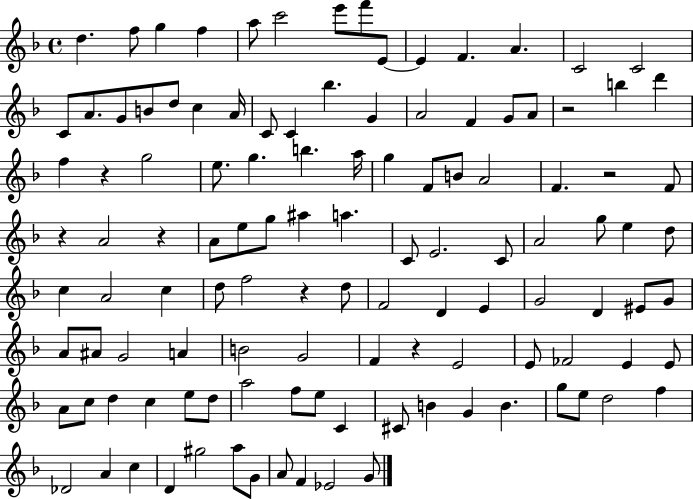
{
  \clef treble
  \time 4/4
  \defaultTimeSignature
  \key f \major
  d''4. f''8 g''4 f''4 | a''8 c'''2 e'''8 f'''8 e'8~ | e'4 f'4. a'4. | c'2 c'2 | \break c'8 a'8. g'8 b'8 d''8 c''4 a'16 | c'8 c'4 bes''4. g'4 | a'2 f'4 g'8 a'8 | r2 b''4 d'''4 | \break f''4 r4 g''2 | e''8. g''4. b''4. a''16 | g''4 f'8 b'8 a'2 | f'4. r2 f'8 | \break r4 a'2 r4 | a'8 e''8 g''8 ais''4 a''4. | c'8 e'2. c'8 | a'2 g''8 e''4 d''8 | \break c''4 a'2 c''4 | d''8 f''2 r4 d''8 | f'2 d'4 e'4 | g'2 d'4 eis'8 g'8 | \break a'8 ais'8 g'2 a'4 | b'2 g'2 | f'4 r4 e'2 | e'8 fes'2 e'4 e'8 | \break a'8 c''8 d''4 c''4 e''8 d''8 | a''2 f''8 e''8 c'4 | cis'8 b'4 g'4 b'4. | g''8 e''8 d''2 f''4 | \break des'2 a'4 c''4 | d'4 gis''2 a''8 g'8 | a'8 f'4 ees'2 g'8 | \bar "|."
}